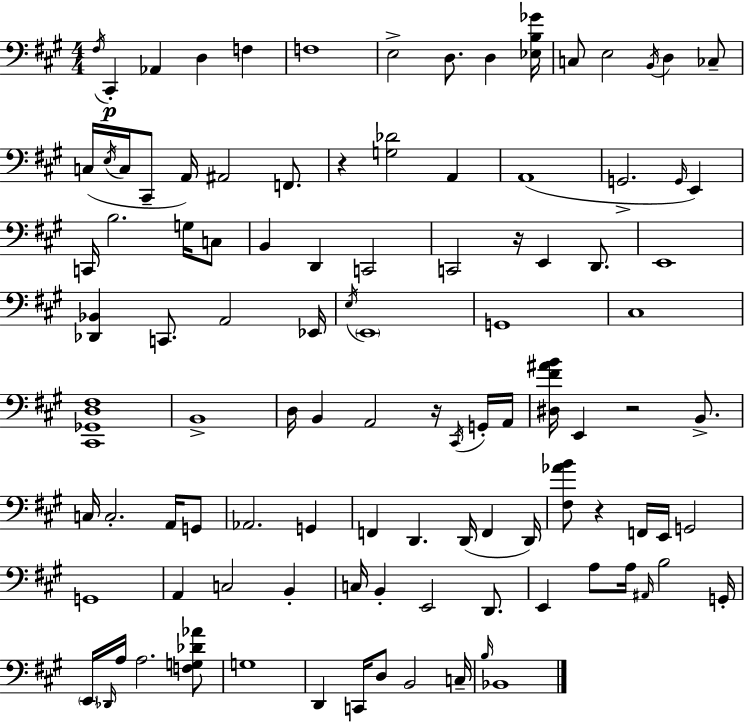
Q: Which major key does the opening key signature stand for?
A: A major